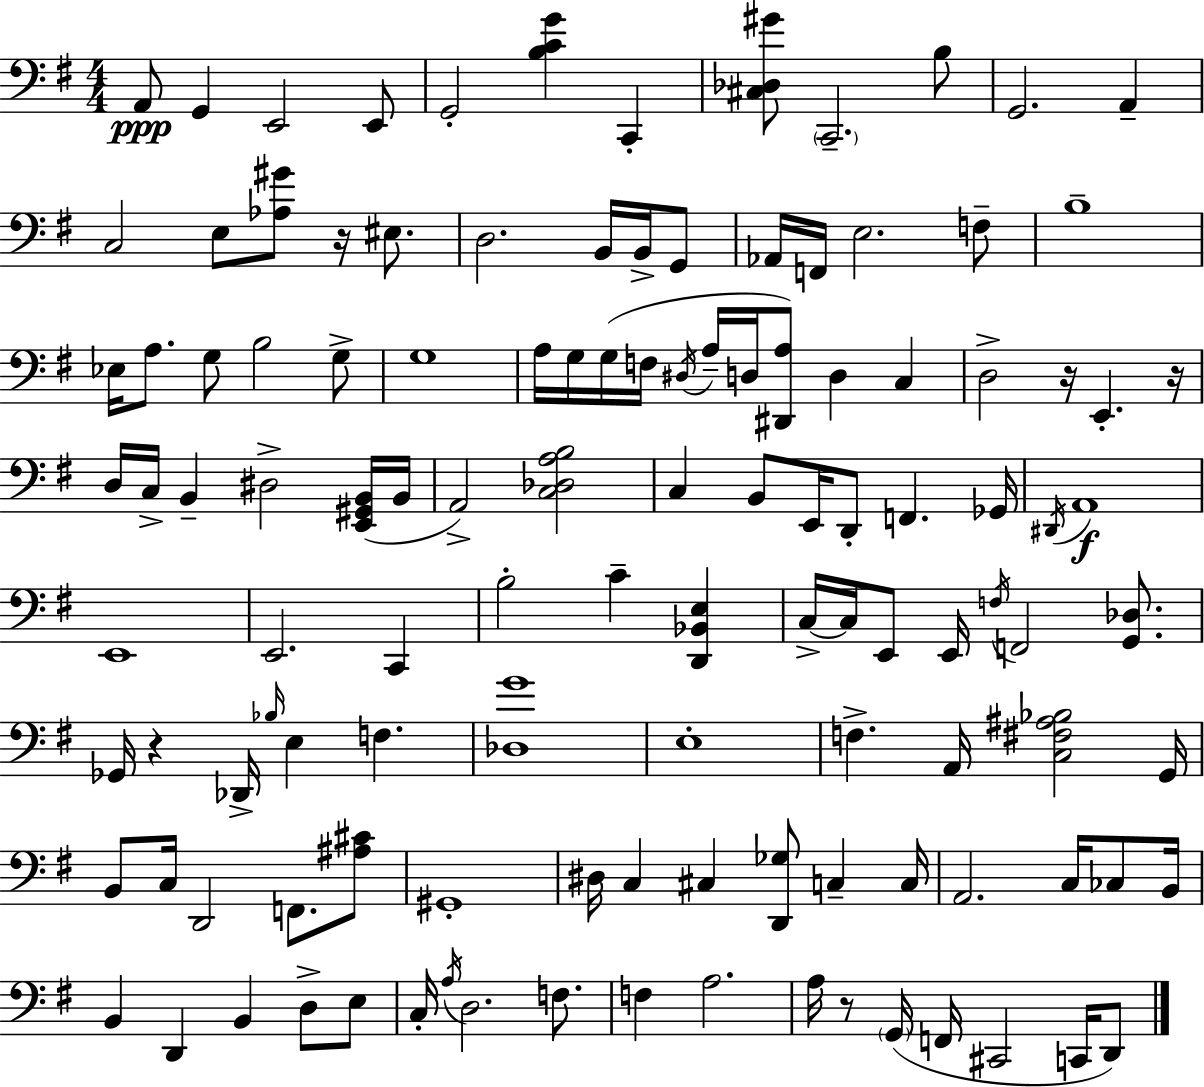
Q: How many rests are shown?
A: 5